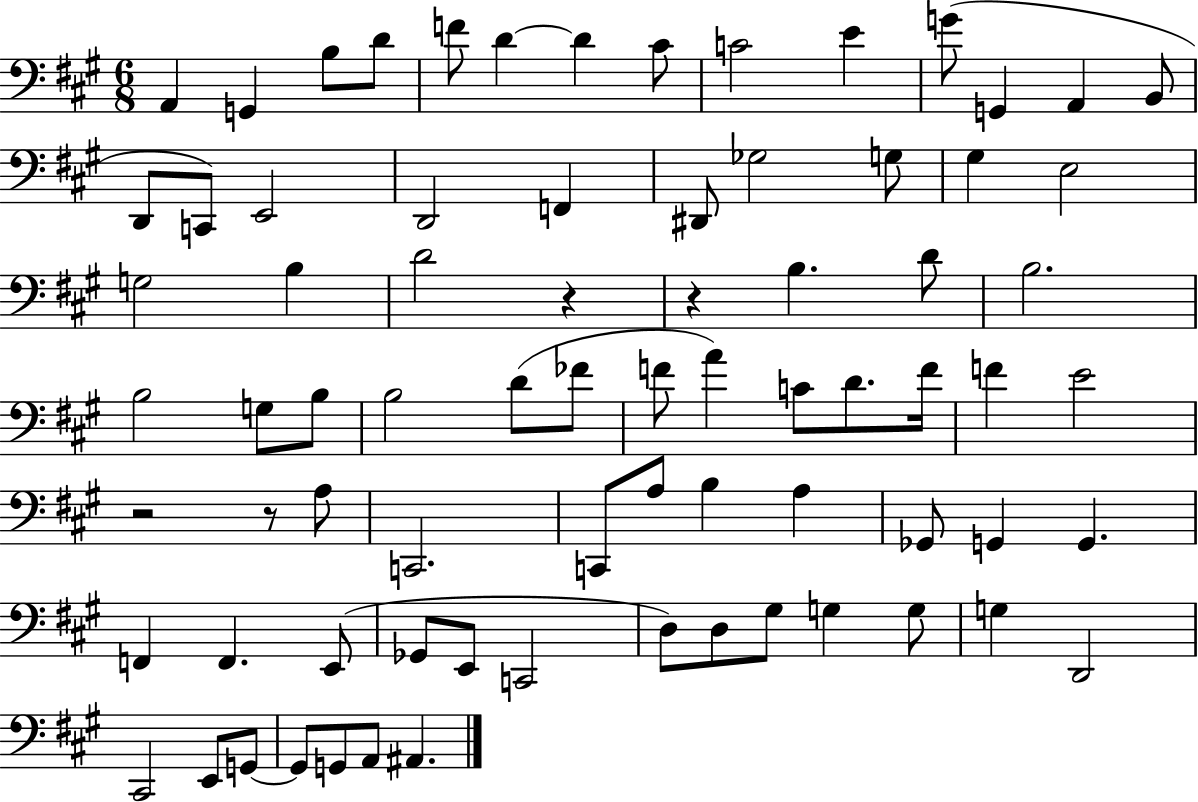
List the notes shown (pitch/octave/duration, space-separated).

A2/q G2/q B3/e D4/e F4/e D4/q D4/q C#4/e C4/h E4/q G4/e G2/q A2/q B2/e D2/e C2/e E2/h D2/h F2/q D#2/e Gb3/h G3/e G#3/q E3/h G3/h B3/q D4/h R/q R/q B3/q. D4/e B3/h. B3/h G3/e B3/e B3/h D4/e Fb4/e F4/e A4/q C4/e D4/e. F4/s F4/q E4/h R/h R/e A3/e C2/h. C2/e A3/e B3/q A3/q Gb2/e G2/q G2/q. F2/q F2/q. E2/e Gb2/e E2/e C2/h D3/e D3/e G#3/e G3/q G3/e G3/q D2/h C#2/h E2/e G2/e G2/e G2/e A2/e A#2/q.